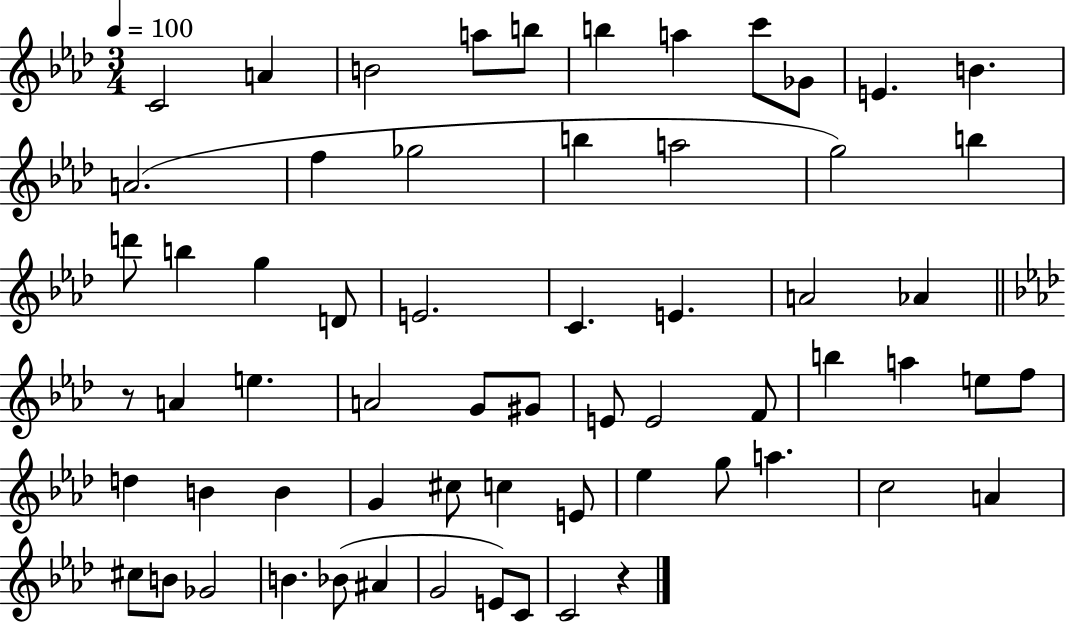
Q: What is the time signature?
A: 3/4